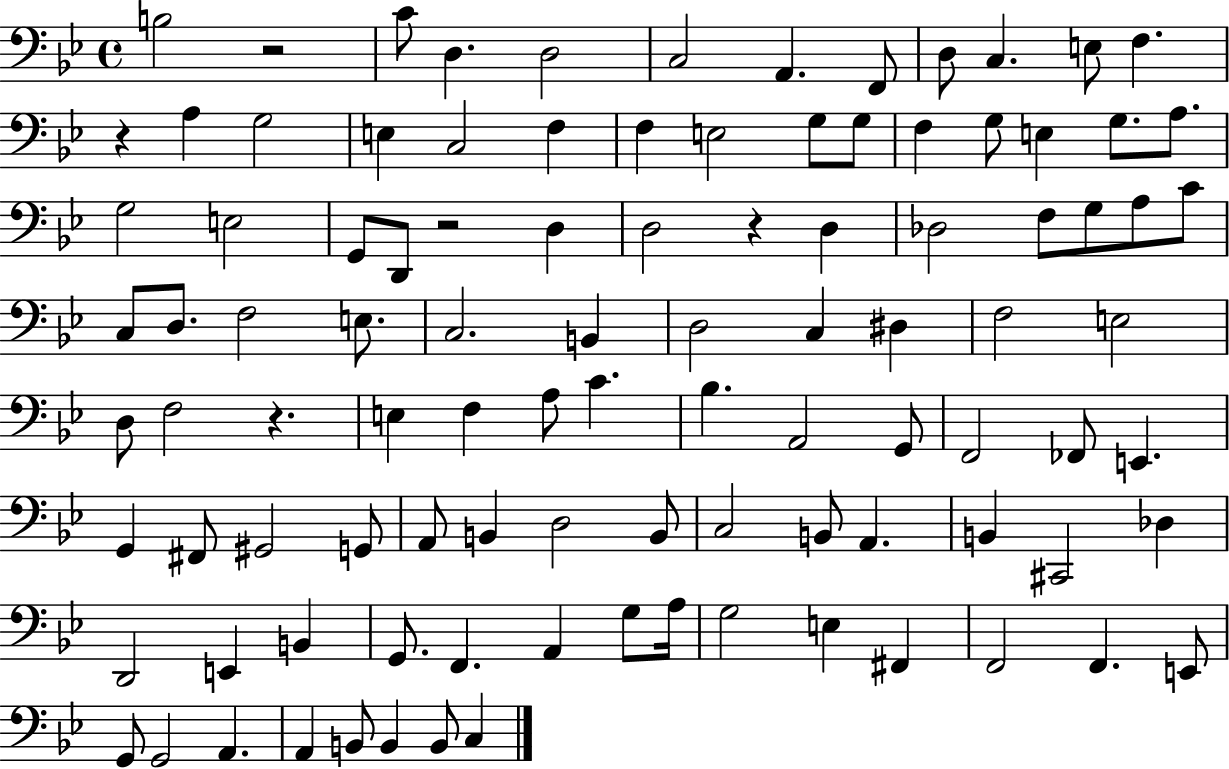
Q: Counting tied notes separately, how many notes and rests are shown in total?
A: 101